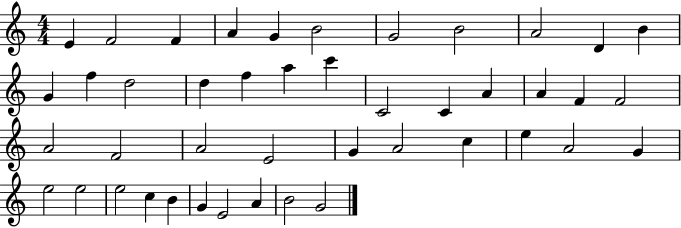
X:1
T:
M:4/4
L:1/8
K:C
E2 F4 F2 | A2 G2 B4 | G4 B4 | A4 D2 B2 |
G2 f2 d4 | d2 f2 a2 c'2 | C4 C2 A2 | A2 F2 F4 |
A4 F4 | A4 E4 | G2 A4 c2 | e2 A4 G2 |
e4 e4 | e4 c2 B2 | G2 E4 A2 | B4 G4 |]